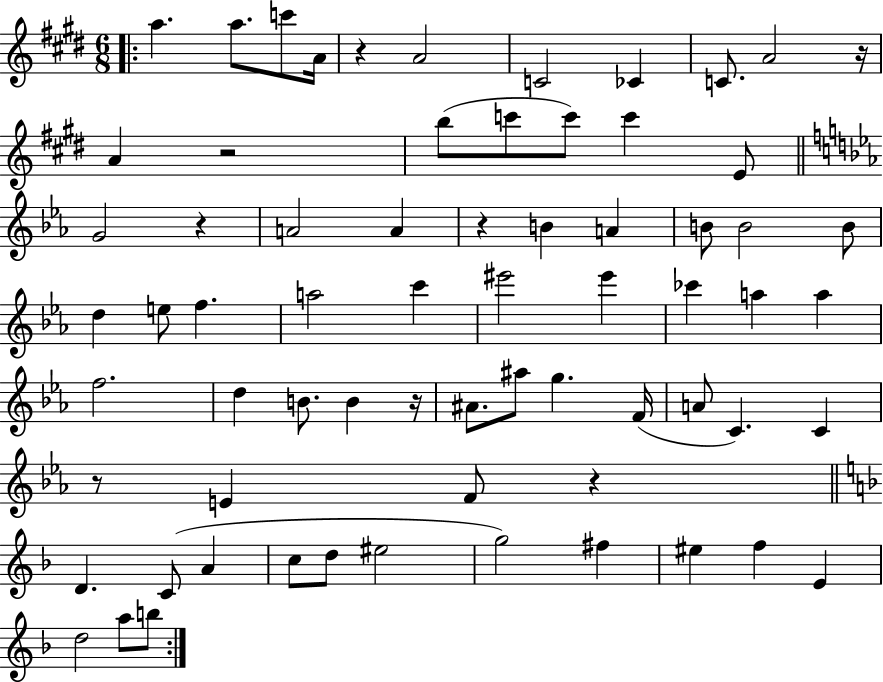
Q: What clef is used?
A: treble